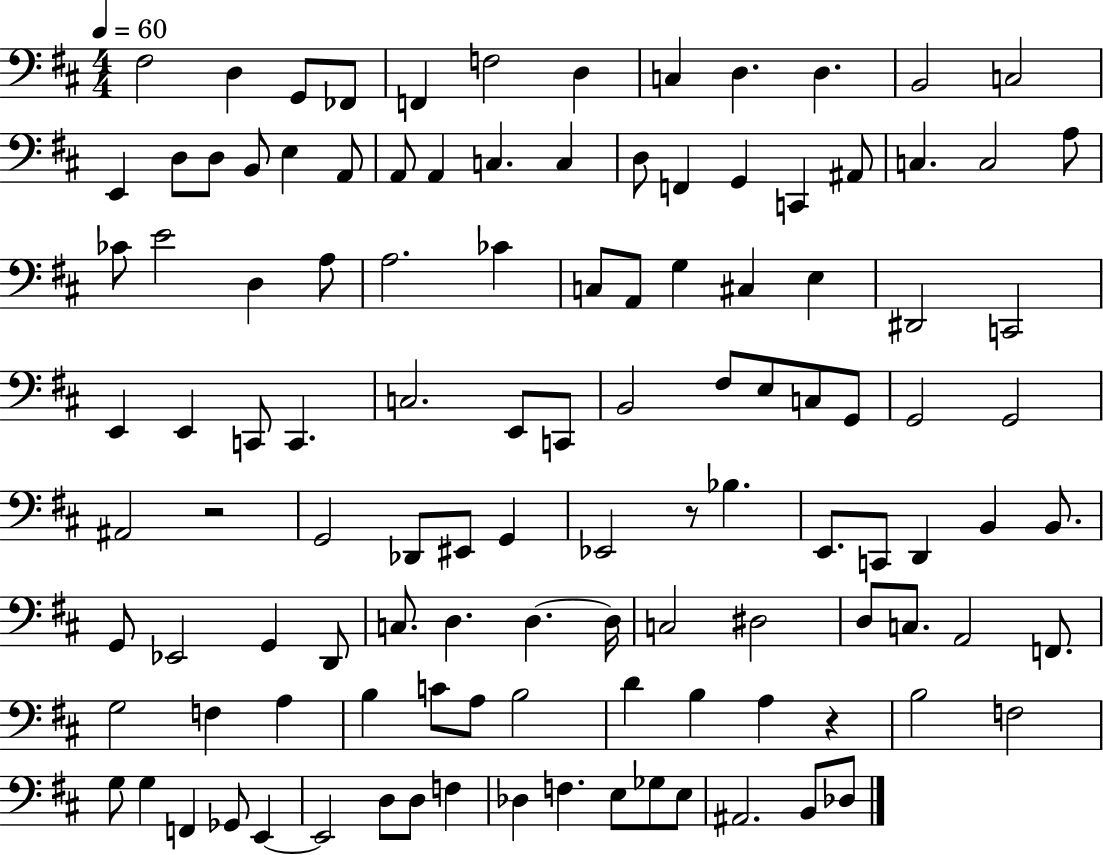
{
  \clef bass
  \numericTimeSignature
  \time 4/4
  \key d \major
  \tempo 4 = 60
  fis2 d4 g,8 fes,8 | f,4 f2 d4 | c4 d4. d4. | b,2 c2 | \break e,4 d8 d8 b,8 e4 a,8 | a,8 a,4 c4. c4 | d8 f,4 g,4 c,4 ais,8 | c4. c2 a8 | \break ces'8 e'2 d4 a8 | a2. ces'4 | c8 a,8 g4 cis4 e4 | dis,2 c,2 | \break e,4 e,4 c,8 c,4. | c2. e,8 c,8 | b,2 fis8 e8 c8 g,8 | g,2 g,2 | \break ais,2 r2 | g,2 des,8 eis,8 g,4 | ees,2 r8 bes4. | e,8. c,8 d,4 b,4 b,8. | \break g,8 ees,2 g,4 d,8 | c8. d4. d4.~ d16 | c2 dis2 | d8 c8. a,2 f,8. | \break g2 f4 a4 | b4 c'8 a8 b2 | d'4 b4 a4 r4 | b2 f2 | \break g8 g4 f,4 ges,8 e,4~ | e,2 d8 d8 f4 | des4 f4. e8 ges8 e8 | ais,2. b,8 des8 | \break \bar "|."
}